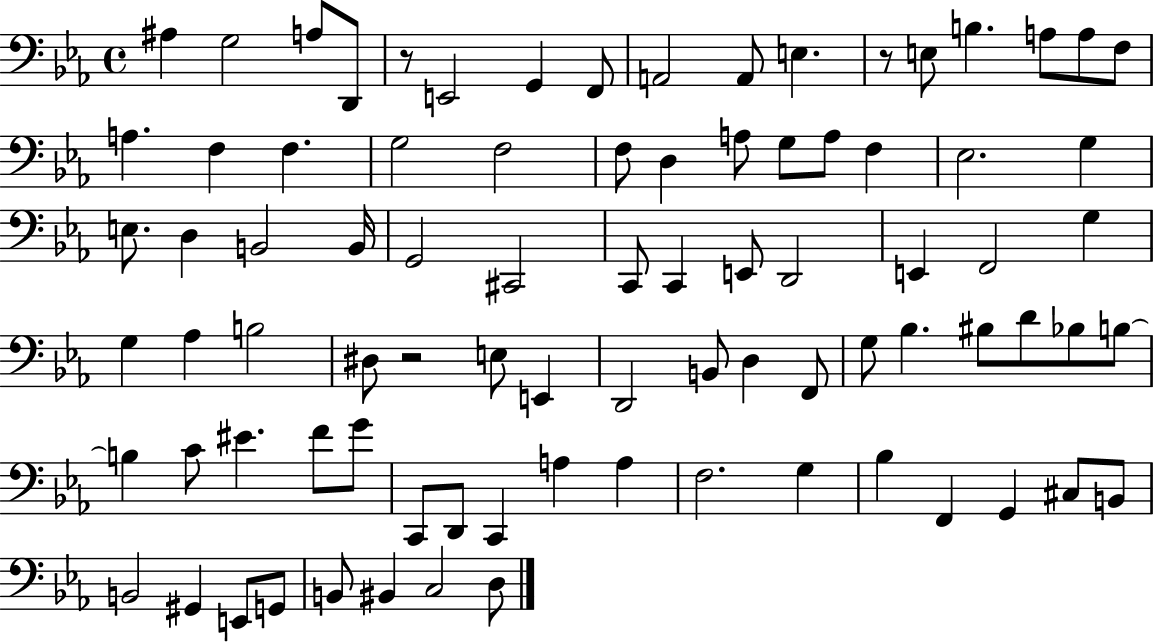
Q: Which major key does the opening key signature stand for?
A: Eb major